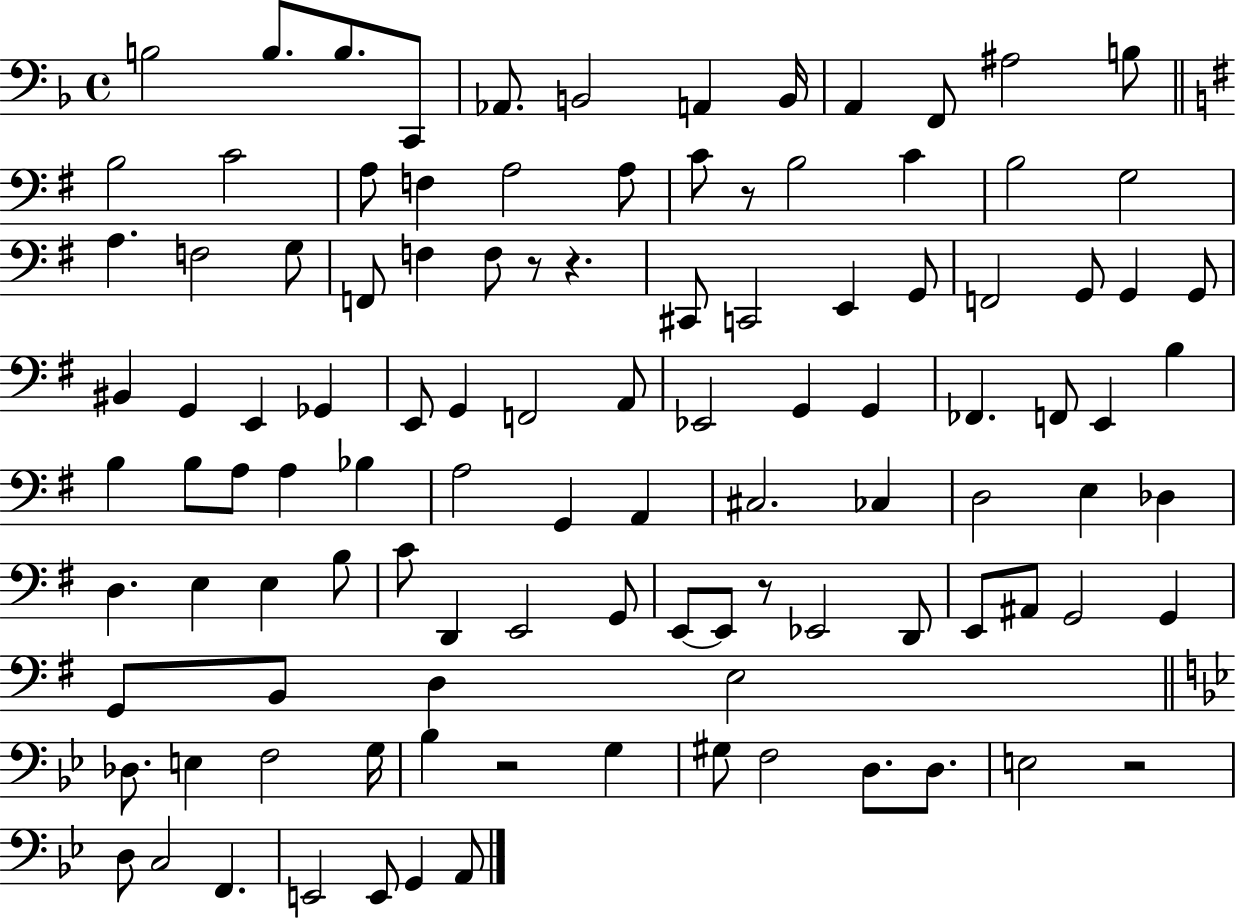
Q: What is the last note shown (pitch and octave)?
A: A2